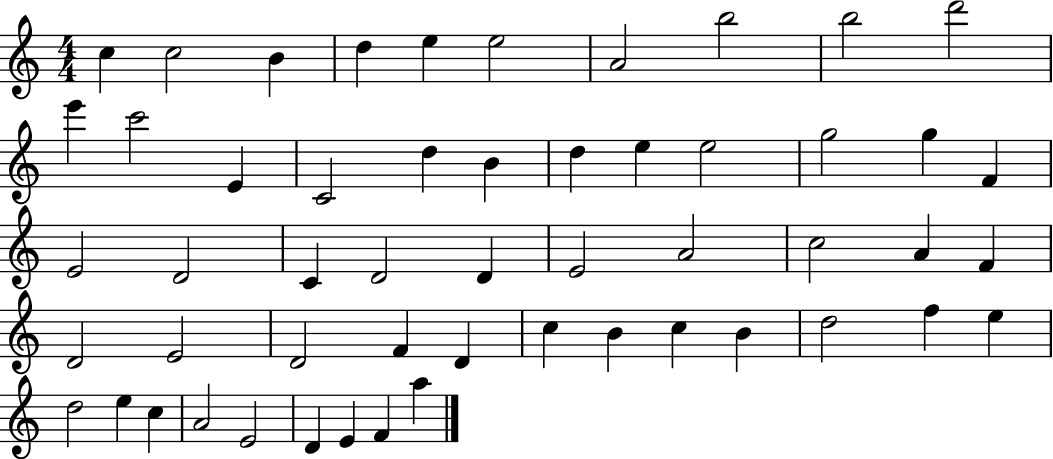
{
  \clef treble
  \numericTimeSignature
  \time 4/4
  \key c \major
  c''4 c''2 b'4 | d''4 e''4 e''2 | a'2 b''2 | b''2 d'''2 | \break e'''4 c'''2 e'4 | c'2 d''4 b'4 | d''4 e''4 e''2 | g''2 g''4 f'4 | \break e'2 d'2 | c'4 d'2 d'4 | e'2 a'2 | c''2 a'4 f'4 | \break d'2 e'2 | d'2 f'4 d'4 | c''4 b'4 c''4 b'4 | d''2 f''4 e''4 | \break d''2 e''4 c''4 | a'2 e'2 | d'4 e'4 f'4 a''4 | \bar "|."
}